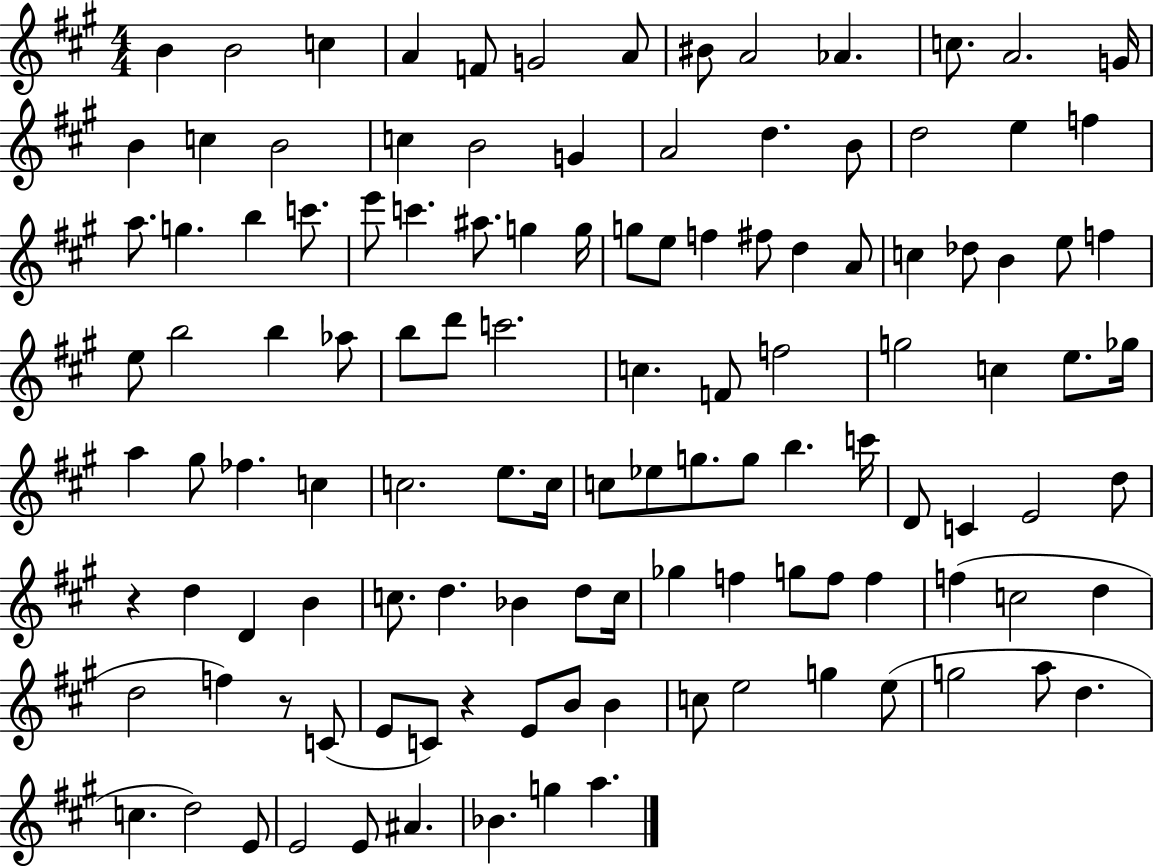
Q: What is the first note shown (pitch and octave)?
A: B4